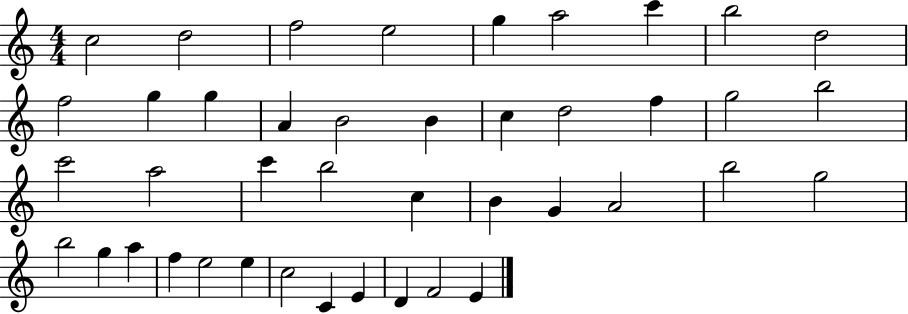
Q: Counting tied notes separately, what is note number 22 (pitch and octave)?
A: A5